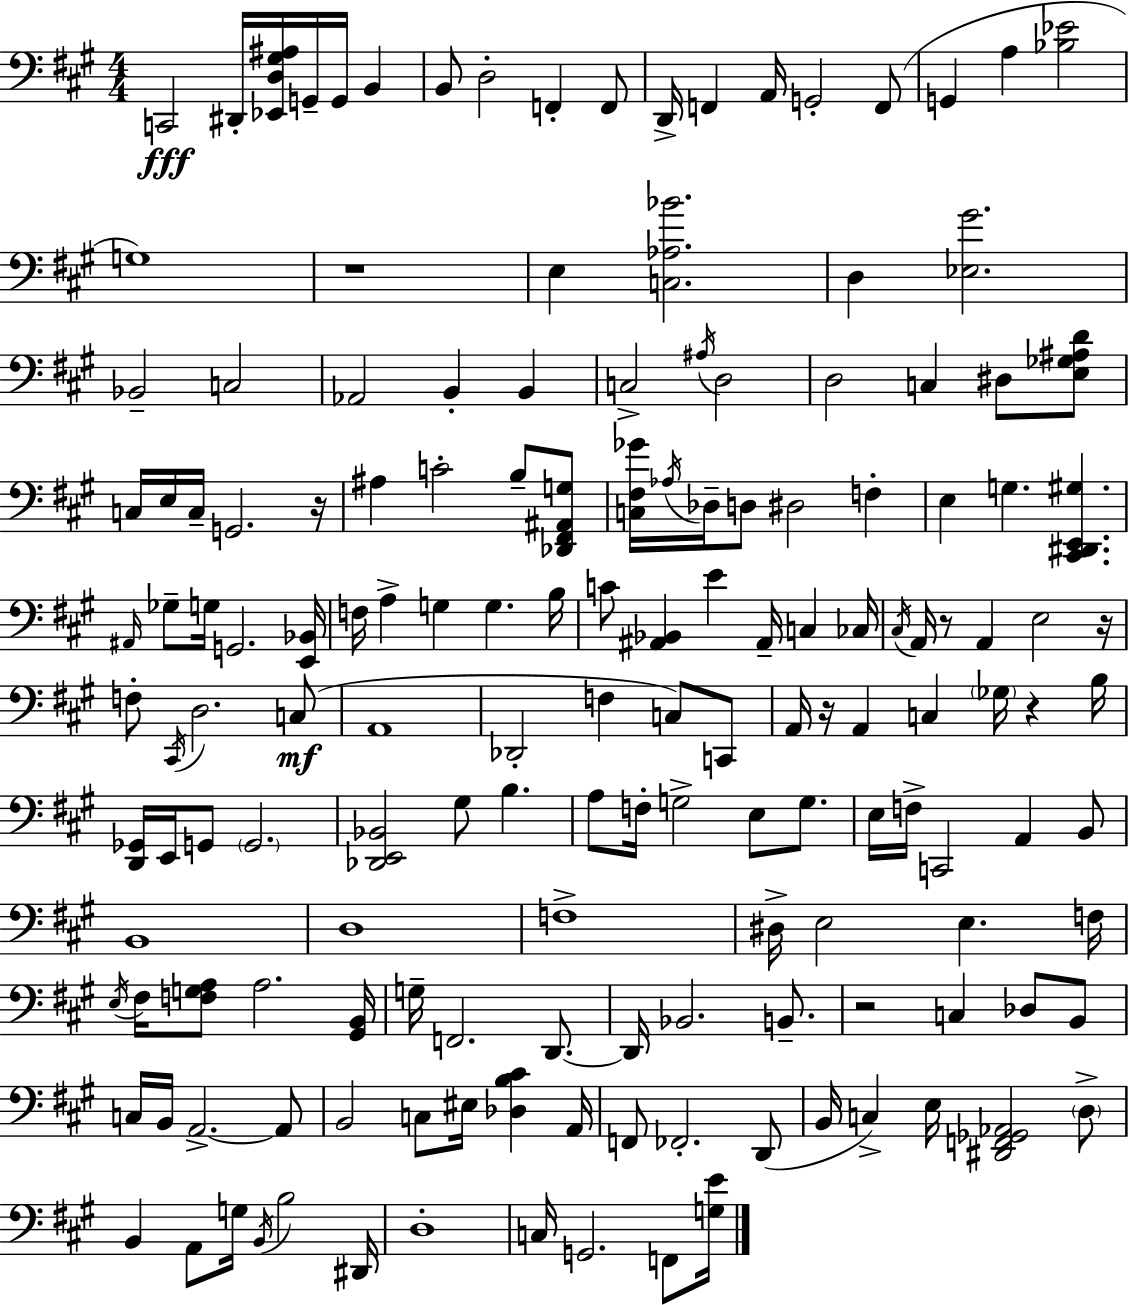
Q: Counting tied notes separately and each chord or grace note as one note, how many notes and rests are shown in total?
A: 159